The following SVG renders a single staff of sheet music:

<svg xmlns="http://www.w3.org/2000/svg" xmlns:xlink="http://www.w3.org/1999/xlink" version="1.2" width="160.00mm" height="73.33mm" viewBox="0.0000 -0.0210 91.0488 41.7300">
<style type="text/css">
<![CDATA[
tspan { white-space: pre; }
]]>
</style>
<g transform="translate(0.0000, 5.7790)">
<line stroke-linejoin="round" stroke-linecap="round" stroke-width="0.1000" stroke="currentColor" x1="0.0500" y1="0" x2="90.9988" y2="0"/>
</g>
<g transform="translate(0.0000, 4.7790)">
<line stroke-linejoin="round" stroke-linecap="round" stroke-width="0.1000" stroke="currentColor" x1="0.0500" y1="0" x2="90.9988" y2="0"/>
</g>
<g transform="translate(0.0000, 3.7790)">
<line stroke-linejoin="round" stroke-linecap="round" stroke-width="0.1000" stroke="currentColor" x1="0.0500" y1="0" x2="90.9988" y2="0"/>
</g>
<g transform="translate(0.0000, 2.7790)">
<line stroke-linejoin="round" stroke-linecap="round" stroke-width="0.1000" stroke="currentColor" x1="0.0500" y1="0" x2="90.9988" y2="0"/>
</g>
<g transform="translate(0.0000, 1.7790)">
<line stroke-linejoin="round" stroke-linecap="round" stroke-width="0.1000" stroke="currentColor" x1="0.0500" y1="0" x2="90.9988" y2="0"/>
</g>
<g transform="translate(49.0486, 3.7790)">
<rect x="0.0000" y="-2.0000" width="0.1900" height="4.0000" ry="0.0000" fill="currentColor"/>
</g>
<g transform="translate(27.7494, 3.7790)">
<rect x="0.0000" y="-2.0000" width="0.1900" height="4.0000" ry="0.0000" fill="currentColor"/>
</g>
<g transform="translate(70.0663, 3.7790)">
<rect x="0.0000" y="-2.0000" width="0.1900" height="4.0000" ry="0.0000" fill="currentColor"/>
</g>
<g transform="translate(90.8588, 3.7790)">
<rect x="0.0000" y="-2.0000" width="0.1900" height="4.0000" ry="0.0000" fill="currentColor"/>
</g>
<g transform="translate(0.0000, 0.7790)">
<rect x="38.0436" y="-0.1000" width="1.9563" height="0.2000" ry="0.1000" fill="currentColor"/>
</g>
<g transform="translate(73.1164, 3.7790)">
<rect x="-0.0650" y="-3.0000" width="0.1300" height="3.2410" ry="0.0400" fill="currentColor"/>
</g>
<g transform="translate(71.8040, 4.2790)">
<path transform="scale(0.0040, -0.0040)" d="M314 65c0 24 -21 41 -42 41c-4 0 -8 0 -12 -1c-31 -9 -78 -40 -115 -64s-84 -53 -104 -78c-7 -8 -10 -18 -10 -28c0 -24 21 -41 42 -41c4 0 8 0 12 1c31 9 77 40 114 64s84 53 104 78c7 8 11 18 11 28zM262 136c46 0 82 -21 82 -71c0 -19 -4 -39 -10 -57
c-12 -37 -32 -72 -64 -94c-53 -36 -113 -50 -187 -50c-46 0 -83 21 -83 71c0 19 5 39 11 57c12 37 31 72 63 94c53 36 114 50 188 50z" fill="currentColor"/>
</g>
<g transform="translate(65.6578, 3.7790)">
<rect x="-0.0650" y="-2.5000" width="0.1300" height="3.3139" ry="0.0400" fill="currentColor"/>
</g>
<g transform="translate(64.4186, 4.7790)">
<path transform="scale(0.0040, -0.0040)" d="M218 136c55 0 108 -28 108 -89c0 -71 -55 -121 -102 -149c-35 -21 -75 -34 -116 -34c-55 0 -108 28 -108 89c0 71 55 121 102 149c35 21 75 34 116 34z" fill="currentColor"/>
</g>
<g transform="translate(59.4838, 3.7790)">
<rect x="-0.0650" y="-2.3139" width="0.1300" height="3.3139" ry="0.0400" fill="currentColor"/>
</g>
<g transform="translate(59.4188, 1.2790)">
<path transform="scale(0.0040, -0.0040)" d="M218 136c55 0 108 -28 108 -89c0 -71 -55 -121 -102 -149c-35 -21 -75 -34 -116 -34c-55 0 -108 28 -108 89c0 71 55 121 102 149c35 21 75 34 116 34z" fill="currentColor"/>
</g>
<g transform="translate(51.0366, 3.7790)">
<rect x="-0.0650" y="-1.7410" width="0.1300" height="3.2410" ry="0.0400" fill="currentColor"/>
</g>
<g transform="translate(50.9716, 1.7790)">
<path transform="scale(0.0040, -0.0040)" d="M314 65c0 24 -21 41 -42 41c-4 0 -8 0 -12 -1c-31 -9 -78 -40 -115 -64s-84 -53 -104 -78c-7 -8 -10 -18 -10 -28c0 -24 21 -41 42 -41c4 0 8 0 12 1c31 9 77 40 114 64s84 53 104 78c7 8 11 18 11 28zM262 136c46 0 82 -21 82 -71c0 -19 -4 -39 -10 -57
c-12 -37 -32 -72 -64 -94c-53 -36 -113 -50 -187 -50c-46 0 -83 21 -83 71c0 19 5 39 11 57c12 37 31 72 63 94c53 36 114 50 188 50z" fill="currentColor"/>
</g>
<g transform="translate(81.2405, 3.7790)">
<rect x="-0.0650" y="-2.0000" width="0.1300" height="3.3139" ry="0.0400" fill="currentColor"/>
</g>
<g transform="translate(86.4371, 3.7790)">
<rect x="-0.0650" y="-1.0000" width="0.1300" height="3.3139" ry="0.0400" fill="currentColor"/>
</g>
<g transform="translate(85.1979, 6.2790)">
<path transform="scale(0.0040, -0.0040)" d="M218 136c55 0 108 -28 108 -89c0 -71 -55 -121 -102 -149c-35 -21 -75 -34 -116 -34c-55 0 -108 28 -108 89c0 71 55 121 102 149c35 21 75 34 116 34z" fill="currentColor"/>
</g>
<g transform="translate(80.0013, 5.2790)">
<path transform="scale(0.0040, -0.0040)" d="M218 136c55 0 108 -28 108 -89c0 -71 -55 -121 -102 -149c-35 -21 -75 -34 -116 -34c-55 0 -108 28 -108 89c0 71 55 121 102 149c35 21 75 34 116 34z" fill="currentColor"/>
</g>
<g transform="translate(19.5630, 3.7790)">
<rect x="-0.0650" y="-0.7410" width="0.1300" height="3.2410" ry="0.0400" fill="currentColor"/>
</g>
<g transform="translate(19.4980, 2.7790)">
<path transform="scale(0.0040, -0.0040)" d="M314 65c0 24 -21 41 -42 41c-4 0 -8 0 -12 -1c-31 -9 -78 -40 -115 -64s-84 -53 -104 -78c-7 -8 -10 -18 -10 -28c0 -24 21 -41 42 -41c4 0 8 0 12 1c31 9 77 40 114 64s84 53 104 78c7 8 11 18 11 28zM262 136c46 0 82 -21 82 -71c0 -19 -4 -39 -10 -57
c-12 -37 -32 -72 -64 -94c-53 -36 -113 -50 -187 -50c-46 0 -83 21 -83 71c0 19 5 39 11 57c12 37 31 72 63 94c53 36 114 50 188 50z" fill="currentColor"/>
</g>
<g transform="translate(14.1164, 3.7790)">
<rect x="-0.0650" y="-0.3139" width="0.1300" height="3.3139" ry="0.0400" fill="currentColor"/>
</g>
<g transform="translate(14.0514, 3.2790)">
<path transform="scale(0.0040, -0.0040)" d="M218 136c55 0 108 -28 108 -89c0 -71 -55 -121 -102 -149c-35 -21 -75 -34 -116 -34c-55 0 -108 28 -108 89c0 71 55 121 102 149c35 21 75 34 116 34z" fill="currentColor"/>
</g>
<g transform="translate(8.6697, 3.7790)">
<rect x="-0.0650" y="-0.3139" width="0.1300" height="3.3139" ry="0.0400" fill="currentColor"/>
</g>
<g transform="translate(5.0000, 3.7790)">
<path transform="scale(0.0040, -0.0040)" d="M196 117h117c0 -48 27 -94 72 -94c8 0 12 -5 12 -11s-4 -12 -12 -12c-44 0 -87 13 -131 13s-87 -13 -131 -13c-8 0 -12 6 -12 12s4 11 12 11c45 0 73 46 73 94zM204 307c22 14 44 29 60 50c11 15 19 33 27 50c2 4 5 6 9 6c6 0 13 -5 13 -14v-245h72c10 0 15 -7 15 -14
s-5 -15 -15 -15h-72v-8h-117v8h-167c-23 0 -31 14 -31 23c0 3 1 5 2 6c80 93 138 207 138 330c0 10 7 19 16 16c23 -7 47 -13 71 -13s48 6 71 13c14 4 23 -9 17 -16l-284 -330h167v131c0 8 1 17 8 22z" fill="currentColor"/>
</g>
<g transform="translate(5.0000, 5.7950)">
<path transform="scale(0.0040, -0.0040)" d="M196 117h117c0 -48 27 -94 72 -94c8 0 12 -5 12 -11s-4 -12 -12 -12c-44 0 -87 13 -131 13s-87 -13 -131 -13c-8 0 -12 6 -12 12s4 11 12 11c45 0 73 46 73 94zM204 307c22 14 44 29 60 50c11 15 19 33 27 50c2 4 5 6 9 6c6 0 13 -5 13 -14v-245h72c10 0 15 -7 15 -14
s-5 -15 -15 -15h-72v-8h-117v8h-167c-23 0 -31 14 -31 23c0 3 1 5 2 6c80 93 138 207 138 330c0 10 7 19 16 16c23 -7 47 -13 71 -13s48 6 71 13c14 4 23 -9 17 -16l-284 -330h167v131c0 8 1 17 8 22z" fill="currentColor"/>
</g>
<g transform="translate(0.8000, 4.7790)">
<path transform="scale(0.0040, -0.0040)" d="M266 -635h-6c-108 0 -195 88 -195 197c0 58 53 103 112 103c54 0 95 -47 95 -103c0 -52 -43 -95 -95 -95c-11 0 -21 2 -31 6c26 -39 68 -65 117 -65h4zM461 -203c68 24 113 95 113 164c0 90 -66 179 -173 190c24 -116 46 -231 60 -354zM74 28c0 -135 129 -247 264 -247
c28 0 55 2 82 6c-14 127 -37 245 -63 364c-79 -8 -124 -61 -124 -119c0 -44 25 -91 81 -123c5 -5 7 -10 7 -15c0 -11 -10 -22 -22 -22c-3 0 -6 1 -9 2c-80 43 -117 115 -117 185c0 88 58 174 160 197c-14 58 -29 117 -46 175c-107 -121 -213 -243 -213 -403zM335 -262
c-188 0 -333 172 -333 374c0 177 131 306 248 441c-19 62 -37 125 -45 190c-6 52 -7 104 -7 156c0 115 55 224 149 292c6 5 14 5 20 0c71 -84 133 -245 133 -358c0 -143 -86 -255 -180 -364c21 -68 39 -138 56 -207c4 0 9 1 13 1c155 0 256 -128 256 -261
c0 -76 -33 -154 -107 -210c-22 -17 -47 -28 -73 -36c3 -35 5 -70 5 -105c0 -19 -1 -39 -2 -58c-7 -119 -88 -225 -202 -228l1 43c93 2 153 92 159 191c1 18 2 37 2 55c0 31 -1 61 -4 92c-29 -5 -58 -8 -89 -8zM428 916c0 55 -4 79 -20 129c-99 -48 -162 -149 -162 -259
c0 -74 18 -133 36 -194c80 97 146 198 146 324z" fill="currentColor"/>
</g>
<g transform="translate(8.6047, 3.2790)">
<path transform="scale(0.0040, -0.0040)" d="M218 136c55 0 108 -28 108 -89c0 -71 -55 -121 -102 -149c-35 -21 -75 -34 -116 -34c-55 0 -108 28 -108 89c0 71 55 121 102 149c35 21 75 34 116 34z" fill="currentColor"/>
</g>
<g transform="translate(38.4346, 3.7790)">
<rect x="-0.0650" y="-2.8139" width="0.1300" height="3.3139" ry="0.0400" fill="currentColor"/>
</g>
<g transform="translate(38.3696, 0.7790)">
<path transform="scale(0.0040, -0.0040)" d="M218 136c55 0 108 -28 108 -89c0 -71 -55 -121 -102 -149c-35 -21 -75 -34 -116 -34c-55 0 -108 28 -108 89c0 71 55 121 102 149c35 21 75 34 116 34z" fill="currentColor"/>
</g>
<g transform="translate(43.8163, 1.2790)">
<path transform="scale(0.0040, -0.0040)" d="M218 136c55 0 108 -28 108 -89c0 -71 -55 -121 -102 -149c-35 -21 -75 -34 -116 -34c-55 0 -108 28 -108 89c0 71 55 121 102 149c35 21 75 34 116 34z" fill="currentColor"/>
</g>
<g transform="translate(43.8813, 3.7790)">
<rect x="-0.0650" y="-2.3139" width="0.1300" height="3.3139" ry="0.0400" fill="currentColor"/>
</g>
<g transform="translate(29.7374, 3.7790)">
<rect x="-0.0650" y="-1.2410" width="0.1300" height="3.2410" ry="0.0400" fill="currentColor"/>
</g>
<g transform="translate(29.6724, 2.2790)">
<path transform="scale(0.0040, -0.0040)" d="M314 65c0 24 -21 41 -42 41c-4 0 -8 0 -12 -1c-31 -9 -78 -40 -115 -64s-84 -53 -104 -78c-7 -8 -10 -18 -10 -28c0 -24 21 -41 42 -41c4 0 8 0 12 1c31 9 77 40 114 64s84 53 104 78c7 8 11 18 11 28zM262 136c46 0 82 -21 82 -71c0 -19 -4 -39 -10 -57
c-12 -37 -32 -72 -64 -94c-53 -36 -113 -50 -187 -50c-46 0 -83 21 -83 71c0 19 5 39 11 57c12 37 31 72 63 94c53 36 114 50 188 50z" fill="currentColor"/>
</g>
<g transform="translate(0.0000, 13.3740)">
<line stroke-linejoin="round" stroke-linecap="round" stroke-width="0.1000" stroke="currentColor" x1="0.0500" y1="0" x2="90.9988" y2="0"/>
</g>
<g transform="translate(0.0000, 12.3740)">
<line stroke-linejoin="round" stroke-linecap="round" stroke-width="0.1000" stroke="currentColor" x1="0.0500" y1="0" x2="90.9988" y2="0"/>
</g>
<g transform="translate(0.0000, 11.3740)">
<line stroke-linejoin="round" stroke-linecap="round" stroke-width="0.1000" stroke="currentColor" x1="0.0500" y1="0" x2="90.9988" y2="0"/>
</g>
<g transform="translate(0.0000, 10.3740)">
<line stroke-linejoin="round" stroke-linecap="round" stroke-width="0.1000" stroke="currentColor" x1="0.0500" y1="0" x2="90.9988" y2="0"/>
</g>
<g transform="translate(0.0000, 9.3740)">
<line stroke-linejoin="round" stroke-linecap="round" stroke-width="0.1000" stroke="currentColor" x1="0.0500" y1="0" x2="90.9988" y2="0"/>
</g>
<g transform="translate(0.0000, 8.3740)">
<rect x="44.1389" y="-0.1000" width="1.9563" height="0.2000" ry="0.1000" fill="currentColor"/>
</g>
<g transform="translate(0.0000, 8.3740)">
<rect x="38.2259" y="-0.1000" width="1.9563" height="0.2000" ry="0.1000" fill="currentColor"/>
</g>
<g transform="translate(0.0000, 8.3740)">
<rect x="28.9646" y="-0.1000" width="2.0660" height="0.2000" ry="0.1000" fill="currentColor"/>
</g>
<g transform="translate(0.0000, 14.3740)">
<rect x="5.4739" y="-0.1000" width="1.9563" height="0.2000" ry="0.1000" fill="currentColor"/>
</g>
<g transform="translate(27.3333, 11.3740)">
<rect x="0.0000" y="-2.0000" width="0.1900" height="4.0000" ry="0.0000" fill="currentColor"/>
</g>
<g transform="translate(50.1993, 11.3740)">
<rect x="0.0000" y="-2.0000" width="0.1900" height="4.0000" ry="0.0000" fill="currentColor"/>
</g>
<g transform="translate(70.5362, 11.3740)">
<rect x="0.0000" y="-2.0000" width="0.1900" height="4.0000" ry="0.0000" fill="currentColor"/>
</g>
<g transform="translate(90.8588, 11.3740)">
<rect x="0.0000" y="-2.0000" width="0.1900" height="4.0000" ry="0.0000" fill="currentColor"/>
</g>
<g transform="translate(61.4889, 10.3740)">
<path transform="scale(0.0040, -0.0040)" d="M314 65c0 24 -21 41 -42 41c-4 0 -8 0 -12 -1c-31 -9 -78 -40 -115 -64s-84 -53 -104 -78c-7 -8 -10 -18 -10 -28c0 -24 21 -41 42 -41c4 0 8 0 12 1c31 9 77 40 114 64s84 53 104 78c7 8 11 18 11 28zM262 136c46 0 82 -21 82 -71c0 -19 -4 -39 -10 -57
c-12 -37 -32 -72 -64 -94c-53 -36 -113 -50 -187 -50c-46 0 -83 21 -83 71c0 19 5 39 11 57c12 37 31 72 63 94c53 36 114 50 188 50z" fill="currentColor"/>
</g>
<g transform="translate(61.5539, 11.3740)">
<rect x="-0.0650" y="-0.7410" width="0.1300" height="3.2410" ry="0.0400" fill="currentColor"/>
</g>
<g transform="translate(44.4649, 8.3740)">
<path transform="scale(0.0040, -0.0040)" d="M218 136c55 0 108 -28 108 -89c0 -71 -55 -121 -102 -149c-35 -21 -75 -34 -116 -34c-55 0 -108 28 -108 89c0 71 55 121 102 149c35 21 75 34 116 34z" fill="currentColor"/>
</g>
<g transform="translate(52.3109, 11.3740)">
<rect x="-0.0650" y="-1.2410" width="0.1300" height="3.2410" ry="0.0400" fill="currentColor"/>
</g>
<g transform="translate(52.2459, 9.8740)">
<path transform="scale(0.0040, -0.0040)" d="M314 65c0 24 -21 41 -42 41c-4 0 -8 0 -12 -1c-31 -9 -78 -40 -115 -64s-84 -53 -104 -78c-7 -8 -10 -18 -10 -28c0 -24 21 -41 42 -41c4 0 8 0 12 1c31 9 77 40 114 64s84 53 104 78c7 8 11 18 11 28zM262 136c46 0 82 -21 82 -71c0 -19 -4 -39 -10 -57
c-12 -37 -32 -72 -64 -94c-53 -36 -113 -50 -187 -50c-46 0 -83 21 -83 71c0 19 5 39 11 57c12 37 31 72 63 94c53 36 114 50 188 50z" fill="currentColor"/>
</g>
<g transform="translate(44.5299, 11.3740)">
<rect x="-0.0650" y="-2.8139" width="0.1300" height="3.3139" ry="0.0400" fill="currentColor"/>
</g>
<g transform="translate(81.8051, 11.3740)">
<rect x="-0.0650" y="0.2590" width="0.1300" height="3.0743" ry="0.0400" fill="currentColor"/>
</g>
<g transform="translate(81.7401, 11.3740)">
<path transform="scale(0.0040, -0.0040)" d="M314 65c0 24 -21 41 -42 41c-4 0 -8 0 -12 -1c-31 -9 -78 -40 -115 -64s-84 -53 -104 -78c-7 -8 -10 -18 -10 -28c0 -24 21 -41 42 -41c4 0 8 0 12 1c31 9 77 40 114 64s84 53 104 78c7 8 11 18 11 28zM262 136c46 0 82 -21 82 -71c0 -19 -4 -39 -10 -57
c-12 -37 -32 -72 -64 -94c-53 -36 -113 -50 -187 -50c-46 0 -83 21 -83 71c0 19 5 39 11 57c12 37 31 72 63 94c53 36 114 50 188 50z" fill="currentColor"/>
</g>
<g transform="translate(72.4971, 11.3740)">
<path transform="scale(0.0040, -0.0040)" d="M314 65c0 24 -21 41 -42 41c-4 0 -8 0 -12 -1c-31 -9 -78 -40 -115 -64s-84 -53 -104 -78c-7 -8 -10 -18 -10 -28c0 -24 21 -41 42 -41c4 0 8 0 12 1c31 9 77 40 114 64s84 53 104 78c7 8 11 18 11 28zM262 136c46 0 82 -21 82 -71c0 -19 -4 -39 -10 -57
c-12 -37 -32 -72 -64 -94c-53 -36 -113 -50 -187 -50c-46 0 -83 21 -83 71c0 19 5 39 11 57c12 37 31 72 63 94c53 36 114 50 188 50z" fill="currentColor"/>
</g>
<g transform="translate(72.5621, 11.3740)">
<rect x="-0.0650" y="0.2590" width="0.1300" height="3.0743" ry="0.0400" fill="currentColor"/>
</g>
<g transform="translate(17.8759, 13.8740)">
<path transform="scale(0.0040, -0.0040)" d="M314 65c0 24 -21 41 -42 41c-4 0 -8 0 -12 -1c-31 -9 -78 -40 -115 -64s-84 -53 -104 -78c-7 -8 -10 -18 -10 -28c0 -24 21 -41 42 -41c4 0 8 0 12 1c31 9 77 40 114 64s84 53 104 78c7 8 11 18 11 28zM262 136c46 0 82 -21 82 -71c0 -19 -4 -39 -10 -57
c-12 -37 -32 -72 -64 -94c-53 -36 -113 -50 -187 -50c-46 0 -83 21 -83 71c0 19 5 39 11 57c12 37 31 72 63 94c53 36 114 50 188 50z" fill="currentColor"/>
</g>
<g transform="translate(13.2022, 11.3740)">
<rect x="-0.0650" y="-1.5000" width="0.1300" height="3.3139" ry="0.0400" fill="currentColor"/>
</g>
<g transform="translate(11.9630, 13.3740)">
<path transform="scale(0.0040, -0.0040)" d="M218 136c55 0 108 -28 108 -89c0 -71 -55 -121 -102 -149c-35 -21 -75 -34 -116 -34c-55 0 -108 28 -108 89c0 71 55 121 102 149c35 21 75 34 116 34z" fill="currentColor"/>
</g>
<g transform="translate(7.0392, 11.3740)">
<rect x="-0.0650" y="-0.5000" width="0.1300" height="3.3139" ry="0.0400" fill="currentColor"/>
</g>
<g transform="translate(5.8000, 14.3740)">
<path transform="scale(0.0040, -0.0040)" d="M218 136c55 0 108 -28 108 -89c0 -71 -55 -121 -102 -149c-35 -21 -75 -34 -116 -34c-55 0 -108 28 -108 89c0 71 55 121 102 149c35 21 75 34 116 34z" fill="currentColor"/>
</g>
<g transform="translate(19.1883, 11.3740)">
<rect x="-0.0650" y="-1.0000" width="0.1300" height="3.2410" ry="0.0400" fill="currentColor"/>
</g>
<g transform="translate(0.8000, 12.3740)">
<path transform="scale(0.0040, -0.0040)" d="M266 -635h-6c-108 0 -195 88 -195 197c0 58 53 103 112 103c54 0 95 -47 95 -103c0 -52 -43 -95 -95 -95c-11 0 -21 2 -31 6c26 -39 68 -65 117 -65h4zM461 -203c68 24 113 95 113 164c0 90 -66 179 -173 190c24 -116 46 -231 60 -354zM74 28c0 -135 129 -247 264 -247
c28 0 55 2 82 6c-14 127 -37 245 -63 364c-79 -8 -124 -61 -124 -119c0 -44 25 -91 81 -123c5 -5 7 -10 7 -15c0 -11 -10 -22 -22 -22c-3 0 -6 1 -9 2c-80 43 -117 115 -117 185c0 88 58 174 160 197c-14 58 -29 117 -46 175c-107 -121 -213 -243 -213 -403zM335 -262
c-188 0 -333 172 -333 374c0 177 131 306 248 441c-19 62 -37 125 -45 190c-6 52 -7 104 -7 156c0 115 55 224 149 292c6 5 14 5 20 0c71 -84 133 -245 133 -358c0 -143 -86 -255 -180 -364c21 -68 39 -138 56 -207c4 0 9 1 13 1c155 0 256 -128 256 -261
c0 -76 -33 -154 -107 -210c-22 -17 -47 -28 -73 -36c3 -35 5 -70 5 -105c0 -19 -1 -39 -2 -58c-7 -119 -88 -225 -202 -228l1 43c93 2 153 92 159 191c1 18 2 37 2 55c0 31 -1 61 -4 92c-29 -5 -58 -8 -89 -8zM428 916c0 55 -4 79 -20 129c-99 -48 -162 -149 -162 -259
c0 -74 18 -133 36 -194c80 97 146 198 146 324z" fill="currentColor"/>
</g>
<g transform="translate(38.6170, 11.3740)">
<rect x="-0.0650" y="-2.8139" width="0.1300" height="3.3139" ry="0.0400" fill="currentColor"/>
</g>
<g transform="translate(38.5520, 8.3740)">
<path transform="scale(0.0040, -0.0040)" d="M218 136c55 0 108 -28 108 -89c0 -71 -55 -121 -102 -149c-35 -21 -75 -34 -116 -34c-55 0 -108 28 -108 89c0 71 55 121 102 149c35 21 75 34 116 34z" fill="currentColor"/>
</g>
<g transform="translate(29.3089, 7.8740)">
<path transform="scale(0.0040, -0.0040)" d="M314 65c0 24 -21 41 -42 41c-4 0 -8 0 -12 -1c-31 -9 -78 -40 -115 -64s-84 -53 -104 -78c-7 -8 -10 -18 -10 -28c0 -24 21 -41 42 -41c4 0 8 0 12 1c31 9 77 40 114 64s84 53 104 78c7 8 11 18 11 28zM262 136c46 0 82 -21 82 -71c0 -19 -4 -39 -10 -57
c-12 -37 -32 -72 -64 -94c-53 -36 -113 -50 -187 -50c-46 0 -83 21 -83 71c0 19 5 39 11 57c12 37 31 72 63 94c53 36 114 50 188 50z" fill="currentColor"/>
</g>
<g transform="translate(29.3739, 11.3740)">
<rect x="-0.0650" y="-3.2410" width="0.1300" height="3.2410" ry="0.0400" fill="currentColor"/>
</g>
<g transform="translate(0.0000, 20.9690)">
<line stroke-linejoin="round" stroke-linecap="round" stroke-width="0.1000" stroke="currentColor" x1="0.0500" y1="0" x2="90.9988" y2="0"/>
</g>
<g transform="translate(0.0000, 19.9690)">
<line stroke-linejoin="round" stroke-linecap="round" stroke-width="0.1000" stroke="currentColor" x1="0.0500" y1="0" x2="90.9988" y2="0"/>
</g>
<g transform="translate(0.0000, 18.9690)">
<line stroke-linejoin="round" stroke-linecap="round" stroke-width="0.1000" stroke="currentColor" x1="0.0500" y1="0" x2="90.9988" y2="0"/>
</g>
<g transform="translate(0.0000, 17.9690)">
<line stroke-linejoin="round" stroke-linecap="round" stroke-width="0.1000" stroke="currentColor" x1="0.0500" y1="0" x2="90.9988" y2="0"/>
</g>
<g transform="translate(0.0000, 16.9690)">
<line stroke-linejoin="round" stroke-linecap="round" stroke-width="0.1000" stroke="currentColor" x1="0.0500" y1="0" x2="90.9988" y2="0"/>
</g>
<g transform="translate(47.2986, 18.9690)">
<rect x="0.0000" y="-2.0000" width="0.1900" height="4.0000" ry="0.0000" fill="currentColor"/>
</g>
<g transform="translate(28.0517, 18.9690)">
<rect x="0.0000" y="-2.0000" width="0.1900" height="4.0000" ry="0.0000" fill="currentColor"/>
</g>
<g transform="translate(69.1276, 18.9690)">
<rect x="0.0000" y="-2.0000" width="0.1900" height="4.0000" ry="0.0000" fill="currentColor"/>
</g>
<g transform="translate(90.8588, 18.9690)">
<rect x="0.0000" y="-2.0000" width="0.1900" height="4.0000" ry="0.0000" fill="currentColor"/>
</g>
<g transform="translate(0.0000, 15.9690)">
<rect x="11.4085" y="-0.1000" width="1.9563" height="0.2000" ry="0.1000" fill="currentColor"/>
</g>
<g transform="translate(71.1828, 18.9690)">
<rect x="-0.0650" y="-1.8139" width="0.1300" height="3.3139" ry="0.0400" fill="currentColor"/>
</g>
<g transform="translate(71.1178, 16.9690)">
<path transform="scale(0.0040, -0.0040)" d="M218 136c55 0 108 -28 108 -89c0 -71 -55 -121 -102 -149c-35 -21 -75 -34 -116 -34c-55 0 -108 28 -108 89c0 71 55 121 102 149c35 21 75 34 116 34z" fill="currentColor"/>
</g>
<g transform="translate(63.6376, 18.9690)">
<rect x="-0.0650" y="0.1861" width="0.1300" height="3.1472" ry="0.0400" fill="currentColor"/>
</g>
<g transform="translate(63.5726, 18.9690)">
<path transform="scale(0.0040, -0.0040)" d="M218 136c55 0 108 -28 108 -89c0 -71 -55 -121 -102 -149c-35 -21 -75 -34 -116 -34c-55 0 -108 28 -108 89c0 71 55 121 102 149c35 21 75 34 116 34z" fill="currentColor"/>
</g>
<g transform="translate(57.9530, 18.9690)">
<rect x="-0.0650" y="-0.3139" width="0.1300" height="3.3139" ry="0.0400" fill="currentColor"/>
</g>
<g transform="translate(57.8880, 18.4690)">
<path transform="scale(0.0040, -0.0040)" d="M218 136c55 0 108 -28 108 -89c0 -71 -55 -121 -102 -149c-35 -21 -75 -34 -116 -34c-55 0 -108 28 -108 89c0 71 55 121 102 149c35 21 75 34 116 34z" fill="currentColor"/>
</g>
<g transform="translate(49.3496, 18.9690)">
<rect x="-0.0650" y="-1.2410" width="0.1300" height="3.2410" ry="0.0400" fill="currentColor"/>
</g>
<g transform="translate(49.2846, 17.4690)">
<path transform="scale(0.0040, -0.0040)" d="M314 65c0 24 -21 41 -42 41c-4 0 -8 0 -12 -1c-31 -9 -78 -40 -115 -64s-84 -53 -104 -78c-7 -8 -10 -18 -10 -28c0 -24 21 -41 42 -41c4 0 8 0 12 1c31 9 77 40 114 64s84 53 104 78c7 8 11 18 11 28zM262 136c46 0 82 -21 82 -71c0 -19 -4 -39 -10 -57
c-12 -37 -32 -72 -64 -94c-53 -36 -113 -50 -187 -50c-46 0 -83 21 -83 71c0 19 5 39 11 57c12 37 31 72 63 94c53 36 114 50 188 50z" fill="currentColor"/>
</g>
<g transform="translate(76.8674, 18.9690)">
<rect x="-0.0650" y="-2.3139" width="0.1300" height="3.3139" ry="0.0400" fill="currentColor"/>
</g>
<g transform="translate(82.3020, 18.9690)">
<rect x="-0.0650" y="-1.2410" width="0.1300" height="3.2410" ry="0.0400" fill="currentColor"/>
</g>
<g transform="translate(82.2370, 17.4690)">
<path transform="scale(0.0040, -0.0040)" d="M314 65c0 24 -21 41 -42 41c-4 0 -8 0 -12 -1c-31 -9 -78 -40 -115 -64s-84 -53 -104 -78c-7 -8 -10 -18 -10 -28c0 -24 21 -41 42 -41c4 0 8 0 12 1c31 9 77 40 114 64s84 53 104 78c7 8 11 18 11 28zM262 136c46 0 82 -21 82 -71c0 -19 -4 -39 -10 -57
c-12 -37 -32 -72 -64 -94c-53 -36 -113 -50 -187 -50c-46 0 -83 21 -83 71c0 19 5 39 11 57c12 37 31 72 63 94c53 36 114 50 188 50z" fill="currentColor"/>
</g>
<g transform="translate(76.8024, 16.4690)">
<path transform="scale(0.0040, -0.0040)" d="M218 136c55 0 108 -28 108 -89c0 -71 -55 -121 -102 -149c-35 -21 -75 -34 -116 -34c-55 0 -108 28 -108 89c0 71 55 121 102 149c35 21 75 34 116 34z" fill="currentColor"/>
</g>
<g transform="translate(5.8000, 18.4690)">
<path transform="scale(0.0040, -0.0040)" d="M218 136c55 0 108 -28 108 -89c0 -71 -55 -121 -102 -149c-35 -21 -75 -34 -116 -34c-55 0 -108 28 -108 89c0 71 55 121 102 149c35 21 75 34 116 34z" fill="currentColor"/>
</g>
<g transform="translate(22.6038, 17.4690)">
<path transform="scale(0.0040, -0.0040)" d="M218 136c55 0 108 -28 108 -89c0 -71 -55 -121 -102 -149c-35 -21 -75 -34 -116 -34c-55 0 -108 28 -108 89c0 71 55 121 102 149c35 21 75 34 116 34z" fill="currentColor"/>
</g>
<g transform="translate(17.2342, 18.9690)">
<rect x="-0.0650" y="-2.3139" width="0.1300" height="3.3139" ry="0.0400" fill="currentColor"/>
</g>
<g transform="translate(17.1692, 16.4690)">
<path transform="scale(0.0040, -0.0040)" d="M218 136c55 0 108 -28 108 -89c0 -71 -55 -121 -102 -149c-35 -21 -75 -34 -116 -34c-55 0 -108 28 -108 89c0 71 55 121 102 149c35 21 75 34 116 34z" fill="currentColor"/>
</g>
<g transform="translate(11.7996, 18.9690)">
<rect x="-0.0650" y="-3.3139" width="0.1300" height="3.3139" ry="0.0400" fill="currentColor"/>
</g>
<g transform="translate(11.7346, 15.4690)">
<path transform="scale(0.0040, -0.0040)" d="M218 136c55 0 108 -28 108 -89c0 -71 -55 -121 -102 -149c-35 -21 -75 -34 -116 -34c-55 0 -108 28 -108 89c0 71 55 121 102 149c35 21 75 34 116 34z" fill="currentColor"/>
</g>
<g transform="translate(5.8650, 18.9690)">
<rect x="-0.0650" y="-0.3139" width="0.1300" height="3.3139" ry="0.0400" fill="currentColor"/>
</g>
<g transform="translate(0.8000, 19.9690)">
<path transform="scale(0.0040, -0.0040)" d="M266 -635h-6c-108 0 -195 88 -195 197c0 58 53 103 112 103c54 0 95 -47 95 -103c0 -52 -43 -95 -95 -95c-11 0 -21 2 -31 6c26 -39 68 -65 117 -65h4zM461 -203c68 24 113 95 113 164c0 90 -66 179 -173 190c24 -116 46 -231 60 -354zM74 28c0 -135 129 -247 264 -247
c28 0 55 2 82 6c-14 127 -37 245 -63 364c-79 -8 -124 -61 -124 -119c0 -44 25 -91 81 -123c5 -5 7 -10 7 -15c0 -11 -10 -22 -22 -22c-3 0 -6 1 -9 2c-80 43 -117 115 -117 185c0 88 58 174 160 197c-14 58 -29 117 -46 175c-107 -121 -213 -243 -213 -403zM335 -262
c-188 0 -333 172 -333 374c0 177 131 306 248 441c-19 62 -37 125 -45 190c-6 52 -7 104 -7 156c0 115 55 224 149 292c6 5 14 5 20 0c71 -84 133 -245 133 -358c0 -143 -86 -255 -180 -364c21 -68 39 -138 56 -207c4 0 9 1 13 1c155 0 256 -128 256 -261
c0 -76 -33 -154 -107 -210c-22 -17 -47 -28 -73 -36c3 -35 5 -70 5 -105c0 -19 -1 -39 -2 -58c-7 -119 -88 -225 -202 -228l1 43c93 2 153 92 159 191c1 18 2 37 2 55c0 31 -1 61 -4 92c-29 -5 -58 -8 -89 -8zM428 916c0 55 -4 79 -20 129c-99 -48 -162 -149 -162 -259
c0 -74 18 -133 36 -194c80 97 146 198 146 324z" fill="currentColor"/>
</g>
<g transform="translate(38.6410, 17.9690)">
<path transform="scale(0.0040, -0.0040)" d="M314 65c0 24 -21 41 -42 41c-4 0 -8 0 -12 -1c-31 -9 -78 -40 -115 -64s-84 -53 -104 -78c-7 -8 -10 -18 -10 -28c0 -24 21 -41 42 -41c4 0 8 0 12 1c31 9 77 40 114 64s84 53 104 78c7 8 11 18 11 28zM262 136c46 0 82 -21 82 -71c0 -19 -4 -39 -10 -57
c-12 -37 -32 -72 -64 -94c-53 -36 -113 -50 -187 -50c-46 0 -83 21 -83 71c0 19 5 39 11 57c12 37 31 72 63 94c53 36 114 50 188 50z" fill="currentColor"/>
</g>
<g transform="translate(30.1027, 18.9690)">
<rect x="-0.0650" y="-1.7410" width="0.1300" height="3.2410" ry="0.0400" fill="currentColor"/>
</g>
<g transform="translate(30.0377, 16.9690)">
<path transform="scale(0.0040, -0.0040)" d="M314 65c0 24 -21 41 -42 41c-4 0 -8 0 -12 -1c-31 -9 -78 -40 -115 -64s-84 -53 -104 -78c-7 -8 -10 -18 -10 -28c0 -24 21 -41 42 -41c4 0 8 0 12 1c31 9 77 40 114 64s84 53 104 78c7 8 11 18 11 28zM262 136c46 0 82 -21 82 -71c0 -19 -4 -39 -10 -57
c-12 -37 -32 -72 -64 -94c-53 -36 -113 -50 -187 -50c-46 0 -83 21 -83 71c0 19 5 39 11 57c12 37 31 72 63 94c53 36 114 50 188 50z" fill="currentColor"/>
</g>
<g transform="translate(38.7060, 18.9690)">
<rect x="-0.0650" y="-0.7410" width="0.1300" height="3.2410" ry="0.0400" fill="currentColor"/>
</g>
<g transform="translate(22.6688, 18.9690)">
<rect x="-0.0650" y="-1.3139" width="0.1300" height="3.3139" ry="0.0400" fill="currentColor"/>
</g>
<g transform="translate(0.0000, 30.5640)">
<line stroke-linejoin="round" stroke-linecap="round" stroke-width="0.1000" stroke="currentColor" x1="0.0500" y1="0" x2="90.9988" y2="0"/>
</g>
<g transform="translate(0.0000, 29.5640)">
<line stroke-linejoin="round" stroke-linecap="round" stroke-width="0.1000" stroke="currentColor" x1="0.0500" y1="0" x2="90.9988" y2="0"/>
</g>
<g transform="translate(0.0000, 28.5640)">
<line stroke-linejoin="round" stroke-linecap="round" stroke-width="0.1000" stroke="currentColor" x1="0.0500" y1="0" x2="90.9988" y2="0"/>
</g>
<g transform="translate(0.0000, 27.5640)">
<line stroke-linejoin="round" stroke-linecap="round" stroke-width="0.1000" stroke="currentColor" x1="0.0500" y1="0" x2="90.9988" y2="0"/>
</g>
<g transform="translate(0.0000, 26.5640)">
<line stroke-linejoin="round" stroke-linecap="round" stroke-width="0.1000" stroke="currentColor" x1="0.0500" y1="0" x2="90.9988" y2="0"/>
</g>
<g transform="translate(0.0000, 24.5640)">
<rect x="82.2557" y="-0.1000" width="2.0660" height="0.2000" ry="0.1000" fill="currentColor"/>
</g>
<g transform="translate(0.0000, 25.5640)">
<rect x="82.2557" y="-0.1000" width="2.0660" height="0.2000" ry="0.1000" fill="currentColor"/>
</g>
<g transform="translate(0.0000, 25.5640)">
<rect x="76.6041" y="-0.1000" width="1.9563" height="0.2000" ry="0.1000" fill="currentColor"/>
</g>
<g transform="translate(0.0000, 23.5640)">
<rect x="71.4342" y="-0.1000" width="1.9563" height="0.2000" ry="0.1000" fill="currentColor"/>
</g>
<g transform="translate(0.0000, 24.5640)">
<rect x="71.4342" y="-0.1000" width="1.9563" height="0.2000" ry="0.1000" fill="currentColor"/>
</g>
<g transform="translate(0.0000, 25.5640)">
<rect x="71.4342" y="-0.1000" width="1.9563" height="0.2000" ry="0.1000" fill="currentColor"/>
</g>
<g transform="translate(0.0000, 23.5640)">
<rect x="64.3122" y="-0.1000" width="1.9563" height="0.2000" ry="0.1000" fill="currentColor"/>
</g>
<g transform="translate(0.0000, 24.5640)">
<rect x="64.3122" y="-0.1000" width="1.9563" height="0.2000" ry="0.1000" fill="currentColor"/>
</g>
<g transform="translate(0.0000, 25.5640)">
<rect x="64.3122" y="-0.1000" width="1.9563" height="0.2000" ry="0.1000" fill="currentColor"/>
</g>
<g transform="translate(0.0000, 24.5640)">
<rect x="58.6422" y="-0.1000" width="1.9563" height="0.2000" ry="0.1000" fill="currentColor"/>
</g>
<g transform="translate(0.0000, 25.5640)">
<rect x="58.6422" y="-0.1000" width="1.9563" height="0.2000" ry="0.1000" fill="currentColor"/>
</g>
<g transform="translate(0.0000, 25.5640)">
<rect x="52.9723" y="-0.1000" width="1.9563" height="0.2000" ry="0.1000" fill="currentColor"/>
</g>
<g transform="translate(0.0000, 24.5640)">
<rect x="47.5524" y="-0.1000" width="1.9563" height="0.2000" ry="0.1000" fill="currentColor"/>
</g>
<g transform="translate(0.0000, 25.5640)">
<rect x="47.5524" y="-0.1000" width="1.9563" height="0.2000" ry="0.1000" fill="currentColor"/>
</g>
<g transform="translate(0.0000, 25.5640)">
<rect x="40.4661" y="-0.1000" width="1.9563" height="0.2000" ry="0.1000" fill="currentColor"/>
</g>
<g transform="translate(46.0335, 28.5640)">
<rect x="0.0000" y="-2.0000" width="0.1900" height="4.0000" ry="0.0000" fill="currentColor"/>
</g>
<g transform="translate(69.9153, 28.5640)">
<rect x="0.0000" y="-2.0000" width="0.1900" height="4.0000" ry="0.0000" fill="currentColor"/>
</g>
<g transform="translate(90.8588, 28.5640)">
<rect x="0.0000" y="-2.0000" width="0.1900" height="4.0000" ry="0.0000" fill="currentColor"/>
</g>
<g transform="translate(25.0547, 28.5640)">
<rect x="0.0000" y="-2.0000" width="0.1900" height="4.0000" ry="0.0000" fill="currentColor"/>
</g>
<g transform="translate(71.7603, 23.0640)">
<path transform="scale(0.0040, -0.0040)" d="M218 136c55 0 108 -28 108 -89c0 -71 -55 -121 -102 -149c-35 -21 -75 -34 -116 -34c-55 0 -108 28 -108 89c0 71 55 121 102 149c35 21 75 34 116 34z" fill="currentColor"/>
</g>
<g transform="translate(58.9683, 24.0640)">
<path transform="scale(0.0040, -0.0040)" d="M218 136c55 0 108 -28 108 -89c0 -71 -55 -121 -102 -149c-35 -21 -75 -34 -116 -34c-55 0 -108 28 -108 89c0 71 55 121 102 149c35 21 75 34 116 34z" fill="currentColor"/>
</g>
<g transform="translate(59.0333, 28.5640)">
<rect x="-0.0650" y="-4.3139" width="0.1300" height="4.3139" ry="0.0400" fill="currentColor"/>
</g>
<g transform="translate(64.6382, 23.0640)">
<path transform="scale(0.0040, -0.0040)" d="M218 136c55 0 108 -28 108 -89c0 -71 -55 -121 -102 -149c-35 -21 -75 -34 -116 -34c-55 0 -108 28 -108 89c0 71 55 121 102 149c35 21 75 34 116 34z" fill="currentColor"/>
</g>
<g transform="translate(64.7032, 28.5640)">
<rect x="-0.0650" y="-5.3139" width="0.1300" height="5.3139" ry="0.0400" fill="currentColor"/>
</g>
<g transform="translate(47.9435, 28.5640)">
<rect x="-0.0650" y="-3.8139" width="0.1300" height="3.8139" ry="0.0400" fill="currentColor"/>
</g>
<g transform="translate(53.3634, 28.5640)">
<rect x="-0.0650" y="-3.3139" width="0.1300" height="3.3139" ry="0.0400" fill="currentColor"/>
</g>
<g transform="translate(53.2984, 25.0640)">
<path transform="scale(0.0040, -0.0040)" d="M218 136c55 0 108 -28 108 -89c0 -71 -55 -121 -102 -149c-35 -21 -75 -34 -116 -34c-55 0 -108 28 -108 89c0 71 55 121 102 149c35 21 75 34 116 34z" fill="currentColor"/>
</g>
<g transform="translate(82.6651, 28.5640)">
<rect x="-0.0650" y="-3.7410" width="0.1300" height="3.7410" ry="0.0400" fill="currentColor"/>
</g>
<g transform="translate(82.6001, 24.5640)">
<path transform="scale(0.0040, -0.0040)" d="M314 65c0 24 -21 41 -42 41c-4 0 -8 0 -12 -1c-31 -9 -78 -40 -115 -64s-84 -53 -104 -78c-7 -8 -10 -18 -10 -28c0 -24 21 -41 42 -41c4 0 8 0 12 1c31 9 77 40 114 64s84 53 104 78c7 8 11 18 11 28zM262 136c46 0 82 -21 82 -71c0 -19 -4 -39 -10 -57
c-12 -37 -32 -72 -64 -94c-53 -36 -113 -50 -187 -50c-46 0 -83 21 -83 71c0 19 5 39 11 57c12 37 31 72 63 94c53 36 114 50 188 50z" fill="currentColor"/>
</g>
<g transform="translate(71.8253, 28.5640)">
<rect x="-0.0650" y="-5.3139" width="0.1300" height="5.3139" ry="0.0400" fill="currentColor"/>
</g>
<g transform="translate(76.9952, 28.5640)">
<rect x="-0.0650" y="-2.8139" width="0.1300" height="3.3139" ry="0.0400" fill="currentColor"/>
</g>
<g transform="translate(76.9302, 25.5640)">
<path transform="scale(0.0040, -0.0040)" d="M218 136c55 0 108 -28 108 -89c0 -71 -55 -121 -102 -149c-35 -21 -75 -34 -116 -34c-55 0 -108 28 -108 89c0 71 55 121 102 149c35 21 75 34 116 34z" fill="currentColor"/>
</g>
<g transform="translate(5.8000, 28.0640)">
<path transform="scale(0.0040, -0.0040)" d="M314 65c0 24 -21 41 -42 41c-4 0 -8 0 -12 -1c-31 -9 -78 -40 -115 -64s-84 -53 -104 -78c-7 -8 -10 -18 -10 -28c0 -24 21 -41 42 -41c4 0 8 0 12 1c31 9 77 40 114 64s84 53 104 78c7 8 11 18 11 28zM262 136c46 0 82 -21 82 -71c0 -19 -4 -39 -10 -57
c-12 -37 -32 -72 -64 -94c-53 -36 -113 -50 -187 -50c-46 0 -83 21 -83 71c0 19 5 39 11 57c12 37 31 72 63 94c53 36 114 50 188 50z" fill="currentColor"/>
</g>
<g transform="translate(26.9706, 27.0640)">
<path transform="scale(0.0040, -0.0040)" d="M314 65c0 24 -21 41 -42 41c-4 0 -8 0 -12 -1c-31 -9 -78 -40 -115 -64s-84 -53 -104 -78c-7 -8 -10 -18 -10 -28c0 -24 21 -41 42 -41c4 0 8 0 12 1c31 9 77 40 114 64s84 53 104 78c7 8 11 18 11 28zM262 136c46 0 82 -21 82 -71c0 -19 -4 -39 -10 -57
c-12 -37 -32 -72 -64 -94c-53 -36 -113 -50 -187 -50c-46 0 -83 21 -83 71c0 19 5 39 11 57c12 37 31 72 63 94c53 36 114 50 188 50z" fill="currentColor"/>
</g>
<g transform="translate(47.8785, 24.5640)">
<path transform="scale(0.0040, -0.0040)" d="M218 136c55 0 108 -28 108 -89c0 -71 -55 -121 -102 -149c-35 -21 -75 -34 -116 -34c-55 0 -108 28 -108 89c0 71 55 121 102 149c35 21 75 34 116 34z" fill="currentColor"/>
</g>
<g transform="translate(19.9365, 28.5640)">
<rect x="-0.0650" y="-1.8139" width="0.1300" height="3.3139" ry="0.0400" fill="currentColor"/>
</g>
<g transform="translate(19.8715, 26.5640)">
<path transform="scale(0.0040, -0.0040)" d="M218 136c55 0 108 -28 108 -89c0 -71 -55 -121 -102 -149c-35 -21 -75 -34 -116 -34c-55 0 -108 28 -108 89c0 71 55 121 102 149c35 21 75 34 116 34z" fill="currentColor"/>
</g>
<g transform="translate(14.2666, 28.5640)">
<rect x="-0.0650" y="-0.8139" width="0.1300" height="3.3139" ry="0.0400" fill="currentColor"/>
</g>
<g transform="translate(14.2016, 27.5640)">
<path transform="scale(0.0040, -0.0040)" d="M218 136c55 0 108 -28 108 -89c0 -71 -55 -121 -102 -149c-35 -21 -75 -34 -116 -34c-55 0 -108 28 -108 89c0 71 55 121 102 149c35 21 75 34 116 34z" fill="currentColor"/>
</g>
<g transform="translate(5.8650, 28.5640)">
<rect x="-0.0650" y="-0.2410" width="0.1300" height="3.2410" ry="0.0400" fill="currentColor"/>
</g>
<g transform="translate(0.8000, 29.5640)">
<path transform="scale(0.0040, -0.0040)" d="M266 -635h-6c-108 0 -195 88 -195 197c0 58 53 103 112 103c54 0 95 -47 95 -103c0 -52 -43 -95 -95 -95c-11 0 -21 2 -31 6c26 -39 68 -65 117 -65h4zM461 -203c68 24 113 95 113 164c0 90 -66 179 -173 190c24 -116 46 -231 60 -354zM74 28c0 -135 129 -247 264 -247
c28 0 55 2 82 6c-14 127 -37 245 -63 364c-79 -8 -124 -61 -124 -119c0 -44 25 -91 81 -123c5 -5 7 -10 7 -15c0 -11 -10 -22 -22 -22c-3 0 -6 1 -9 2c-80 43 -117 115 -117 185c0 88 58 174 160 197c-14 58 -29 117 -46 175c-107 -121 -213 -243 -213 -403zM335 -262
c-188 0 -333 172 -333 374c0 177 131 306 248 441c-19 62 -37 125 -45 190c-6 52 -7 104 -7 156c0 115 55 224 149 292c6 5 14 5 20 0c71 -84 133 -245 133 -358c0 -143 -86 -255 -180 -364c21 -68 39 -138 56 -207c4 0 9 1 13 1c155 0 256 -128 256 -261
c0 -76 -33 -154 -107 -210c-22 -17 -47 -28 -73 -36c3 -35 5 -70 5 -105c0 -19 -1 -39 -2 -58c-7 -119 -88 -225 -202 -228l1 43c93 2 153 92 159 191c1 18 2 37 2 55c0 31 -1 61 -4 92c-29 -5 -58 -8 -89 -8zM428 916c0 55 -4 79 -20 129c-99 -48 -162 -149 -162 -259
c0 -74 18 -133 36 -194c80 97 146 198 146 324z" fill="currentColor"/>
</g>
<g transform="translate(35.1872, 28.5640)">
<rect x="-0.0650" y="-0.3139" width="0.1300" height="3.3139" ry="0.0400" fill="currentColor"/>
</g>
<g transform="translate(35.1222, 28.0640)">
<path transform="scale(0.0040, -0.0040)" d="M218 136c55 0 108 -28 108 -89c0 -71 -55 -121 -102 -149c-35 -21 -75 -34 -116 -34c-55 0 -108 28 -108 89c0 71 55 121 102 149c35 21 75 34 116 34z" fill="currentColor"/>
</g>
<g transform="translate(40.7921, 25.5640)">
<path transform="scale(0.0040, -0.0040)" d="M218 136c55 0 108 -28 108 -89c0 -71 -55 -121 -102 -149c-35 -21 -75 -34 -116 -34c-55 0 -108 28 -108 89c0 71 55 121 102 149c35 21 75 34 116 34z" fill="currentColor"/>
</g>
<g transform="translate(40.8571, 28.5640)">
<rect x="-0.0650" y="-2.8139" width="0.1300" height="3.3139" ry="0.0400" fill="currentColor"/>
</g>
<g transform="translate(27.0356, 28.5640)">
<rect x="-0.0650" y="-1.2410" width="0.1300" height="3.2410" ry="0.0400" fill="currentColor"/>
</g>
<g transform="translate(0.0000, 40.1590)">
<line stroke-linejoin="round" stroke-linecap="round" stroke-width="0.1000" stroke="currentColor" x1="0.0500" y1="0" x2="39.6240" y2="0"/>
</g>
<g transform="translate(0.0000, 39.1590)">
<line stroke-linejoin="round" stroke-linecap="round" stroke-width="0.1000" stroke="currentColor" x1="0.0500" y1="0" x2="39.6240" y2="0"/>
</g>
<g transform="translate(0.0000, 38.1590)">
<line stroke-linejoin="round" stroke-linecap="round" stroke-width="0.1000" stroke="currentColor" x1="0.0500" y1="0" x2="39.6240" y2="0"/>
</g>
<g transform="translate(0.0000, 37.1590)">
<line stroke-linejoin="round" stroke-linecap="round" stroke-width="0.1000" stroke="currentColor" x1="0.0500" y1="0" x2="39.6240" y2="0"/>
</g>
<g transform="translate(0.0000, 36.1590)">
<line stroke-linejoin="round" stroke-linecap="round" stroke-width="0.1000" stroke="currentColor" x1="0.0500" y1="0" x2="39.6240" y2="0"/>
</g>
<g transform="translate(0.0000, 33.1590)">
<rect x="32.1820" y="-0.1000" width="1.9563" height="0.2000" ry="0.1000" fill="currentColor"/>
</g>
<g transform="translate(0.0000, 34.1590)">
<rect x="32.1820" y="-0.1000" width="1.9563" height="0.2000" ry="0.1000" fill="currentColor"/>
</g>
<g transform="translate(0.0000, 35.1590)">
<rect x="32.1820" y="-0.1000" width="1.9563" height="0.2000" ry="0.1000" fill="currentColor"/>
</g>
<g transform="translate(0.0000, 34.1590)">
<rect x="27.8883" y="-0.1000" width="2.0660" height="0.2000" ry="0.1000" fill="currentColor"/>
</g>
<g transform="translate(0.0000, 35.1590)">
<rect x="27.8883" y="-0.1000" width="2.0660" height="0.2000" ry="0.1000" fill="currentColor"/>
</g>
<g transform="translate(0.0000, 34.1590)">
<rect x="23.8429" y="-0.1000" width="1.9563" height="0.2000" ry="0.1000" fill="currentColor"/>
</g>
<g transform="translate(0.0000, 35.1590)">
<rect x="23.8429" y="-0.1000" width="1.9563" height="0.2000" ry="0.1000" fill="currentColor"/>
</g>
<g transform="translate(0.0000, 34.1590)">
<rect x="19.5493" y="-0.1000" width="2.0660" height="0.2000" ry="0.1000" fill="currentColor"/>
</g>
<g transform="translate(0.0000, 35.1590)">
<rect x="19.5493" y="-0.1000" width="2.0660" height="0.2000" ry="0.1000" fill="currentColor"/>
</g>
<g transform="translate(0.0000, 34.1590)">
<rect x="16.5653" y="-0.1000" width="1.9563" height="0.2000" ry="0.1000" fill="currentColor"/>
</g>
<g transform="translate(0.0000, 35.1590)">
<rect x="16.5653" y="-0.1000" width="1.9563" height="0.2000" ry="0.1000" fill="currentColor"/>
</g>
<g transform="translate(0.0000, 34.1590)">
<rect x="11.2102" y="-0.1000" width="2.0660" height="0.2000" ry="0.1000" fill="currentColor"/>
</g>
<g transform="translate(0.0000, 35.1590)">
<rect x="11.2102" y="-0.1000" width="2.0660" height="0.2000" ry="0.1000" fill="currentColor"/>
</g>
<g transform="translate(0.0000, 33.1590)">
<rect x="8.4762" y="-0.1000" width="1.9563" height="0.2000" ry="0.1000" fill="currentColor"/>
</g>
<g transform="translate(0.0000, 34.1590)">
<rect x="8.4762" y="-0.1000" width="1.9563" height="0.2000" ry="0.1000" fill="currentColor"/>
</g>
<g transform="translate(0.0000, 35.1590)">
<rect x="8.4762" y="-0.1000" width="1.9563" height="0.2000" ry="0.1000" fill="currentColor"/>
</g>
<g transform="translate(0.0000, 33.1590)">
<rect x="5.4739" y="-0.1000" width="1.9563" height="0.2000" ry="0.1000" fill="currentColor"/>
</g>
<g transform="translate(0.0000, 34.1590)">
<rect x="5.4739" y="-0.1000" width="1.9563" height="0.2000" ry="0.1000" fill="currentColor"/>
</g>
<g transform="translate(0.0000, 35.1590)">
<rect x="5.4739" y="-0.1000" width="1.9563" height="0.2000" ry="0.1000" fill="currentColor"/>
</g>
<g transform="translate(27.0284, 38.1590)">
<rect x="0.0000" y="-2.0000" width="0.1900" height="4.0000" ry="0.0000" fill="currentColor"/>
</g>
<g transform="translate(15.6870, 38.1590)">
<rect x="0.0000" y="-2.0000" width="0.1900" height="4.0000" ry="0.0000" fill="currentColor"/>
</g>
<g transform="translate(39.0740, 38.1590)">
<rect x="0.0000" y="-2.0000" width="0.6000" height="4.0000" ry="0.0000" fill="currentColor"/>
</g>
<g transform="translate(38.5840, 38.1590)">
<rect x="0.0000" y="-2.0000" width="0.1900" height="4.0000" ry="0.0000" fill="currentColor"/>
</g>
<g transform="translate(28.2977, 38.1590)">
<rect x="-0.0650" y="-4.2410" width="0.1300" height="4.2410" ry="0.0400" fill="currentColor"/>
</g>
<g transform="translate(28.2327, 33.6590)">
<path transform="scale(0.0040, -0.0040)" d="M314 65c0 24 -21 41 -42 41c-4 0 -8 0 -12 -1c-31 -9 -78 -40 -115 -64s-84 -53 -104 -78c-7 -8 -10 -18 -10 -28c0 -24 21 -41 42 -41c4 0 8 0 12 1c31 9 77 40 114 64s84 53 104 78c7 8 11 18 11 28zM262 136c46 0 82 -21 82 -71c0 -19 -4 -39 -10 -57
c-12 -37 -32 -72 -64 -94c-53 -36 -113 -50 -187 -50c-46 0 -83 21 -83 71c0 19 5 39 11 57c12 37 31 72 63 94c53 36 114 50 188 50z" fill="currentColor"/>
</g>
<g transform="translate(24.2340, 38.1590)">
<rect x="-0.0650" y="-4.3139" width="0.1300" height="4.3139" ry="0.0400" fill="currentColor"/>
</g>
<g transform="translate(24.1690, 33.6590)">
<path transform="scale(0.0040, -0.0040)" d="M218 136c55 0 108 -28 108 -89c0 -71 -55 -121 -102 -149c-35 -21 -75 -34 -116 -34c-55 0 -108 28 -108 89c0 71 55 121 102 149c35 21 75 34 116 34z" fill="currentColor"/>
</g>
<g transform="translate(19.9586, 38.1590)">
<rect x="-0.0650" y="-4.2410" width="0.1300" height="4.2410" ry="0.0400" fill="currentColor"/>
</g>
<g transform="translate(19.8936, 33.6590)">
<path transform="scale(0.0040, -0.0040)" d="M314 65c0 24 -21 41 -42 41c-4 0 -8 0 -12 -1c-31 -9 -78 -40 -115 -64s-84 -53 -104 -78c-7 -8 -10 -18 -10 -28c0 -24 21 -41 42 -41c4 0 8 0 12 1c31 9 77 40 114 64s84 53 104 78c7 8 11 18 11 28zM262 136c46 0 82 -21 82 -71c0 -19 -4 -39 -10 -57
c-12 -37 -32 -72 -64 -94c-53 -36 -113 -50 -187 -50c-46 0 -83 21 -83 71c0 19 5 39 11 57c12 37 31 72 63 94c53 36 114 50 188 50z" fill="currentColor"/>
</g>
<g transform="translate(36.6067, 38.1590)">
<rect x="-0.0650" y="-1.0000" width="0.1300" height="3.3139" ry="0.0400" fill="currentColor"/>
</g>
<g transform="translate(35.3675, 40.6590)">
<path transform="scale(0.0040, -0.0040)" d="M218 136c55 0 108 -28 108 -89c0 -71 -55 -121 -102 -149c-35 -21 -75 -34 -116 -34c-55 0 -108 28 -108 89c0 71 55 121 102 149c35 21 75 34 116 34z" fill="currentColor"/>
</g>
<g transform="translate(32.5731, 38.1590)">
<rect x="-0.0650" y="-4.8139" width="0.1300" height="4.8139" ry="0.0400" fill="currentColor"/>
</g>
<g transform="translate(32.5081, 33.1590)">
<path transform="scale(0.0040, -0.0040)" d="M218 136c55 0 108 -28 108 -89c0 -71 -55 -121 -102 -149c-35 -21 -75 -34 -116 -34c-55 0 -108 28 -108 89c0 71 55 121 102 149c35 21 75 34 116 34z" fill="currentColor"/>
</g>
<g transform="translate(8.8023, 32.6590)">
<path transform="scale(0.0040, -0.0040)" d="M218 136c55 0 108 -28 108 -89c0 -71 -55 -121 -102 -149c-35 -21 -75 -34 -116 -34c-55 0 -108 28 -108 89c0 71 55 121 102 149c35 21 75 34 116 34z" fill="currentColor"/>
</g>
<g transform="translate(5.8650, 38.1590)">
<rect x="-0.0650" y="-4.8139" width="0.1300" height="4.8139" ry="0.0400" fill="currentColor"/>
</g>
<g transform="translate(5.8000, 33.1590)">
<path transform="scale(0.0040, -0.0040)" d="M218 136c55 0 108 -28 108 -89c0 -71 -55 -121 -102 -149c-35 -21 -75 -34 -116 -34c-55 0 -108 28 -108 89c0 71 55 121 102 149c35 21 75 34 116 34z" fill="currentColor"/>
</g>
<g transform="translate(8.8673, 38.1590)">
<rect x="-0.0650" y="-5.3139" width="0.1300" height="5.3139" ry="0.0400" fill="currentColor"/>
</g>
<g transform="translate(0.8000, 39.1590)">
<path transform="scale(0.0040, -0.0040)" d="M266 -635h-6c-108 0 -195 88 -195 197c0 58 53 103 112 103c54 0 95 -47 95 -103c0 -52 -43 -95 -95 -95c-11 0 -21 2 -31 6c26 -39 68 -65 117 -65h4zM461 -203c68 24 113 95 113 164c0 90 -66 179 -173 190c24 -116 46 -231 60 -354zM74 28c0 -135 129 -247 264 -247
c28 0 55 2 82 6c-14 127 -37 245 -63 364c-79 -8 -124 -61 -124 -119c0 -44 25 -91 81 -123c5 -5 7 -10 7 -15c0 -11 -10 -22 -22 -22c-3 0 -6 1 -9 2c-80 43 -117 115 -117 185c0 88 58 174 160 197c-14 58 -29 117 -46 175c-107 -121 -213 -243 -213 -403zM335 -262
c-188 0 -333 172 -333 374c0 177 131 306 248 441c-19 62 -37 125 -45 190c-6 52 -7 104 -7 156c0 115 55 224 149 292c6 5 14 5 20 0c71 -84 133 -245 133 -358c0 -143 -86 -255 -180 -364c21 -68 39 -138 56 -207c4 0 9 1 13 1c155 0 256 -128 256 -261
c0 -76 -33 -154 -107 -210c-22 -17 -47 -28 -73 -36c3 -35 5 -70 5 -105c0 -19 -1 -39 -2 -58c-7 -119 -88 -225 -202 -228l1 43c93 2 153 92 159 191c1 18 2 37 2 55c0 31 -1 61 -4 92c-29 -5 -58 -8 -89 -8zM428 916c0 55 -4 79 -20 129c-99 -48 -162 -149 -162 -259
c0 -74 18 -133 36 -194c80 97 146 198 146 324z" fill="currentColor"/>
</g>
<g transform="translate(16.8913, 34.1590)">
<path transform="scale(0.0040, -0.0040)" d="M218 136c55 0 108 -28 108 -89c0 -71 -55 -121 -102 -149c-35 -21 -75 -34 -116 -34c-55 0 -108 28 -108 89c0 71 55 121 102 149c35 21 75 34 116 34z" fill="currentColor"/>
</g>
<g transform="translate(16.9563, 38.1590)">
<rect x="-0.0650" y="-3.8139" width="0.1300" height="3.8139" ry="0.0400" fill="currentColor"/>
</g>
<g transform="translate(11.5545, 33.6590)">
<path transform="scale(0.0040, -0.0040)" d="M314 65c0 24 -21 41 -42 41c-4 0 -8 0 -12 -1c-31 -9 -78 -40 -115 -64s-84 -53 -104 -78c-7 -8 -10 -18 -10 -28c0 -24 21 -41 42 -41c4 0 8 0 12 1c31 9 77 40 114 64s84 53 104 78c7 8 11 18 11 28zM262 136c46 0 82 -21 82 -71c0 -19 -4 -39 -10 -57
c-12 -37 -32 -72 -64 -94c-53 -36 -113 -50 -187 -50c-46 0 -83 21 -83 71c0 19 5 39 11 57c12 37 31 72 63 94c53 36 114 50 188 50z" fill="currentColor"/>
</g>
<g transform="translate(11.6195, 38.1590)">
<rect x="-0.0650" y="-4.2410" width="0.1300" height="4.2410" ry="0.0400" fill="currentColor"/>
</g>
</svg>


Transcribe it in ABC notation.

X:1
T:
M:4/4
L:1/8
K:C
c2 c2 d4 | e4 a2 g2 | f4 g2 G2 | A4 F2 D2 |
C2 E2 D4 | b4 a2 a2 | e4 d4 | B4 B4 |
c2 b2 g2 e2 | f4 d4 | e4 c2 B2 | f2 g2 e4 |
c4 d2 f2 | e4 c2 a2 | c'2 b2 d'2 f'2 | f'2 a2 c'4 |
e'2 f'2 d'4 | c'2 d'4 d'2 | d'4 e'2 D2 |]